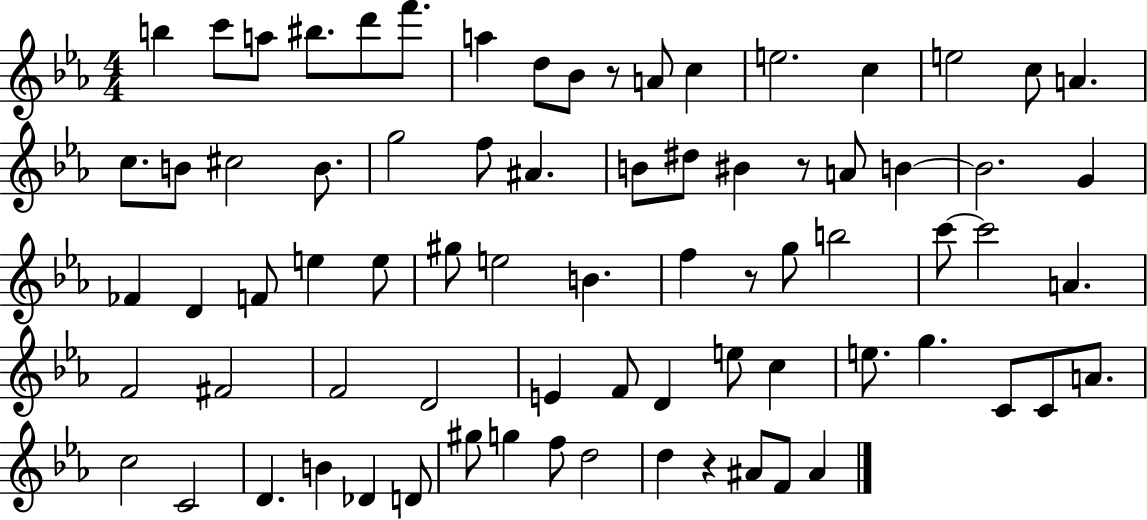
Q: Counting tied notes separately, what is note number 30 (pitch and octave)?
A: G4